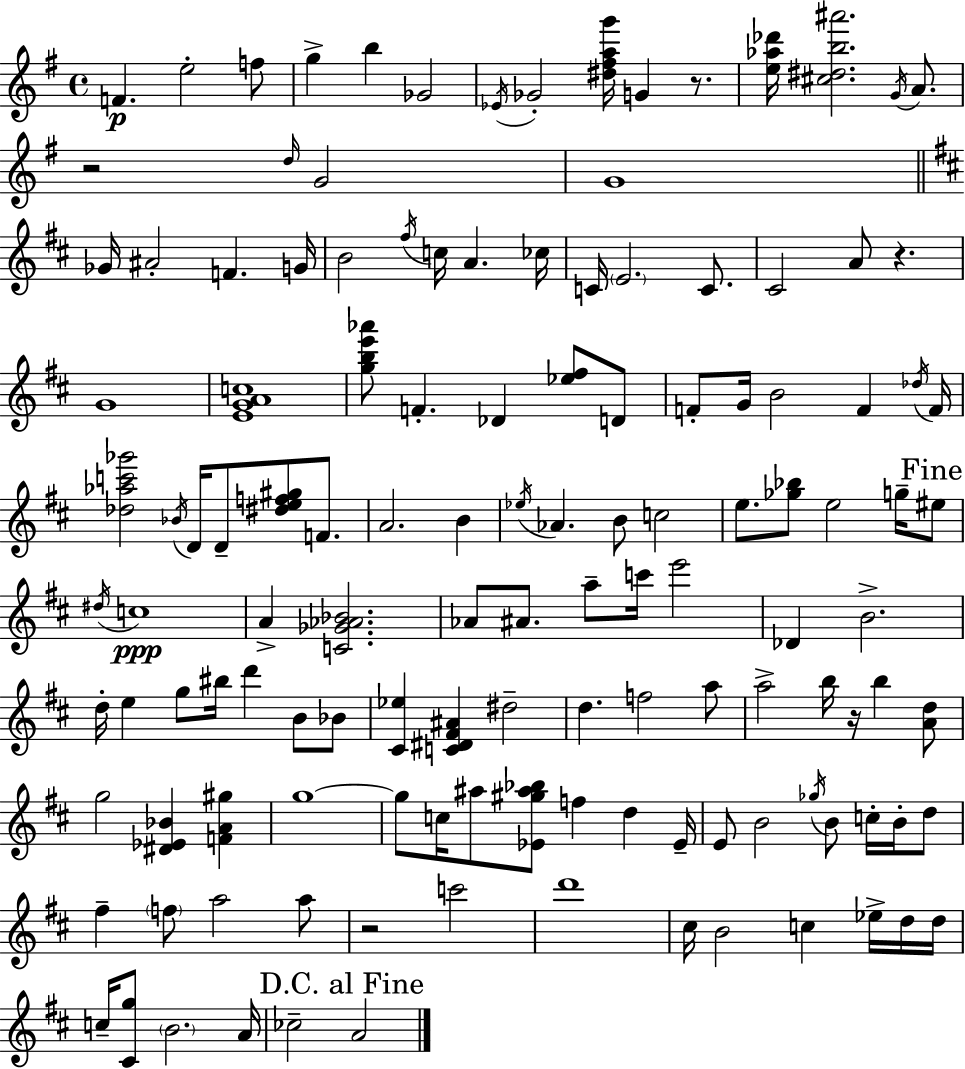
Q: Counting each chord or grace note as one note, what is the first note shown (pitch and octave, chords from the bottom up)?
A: F4